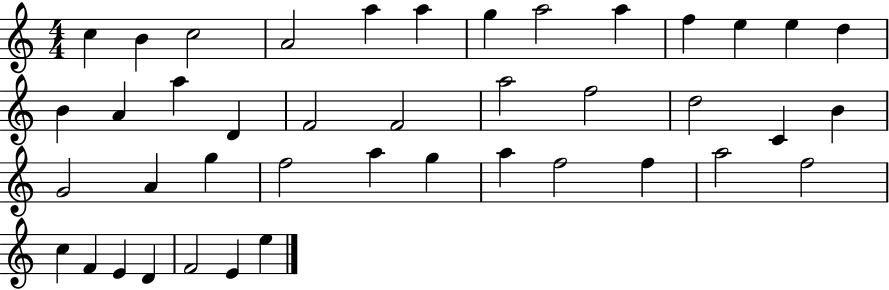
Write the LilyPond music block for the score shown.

{
  \clef treble
  \numericTimeSignature
  \time 4/4
  \key c \major
  c''4 b'4 c''2 | a'2 a''4 a''4 | g''4 a''2 a''4 | f''4 e''4 e''4 d''4 | \break b'4 a'4 a''4 d'4 | f'2 f'2 | a''2 f''2 | d''2 c'4 b'4 | \break g'2 a'4 g''4 | f''2 a''4 g''4 | a''4 f''2 f''4 | a''2 f''2 | \break c''4 f'4 e'4 d'4 | f'2 e'4 e''4 | \bar "|."
}